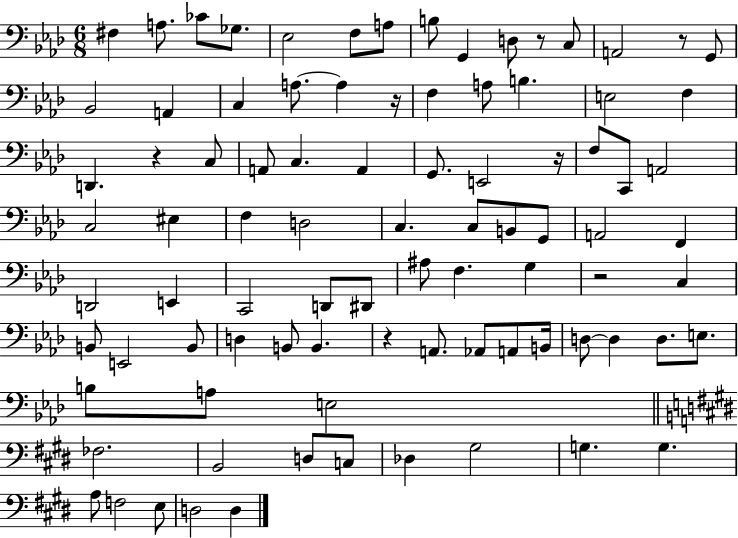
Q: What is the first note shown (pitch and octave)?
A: F#3